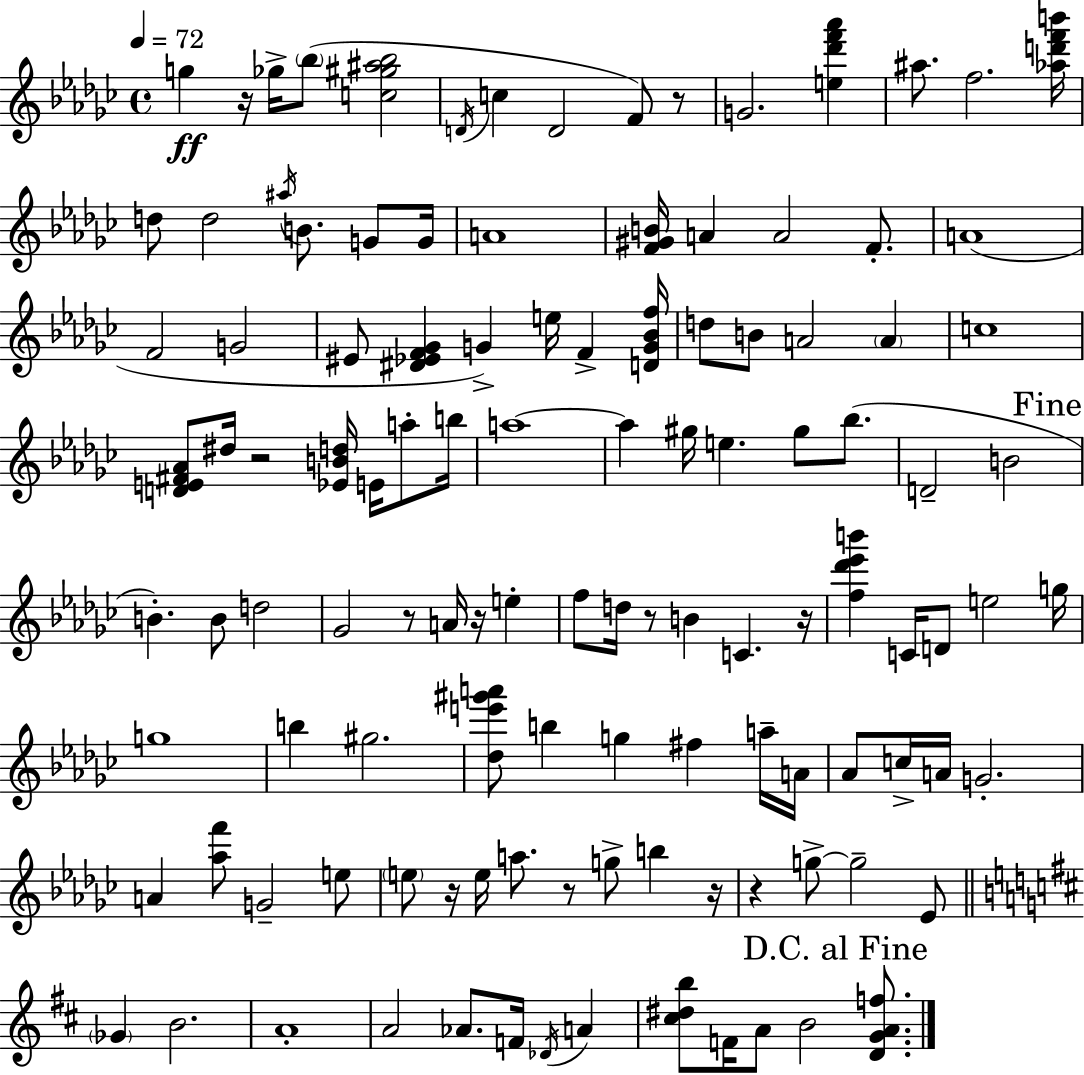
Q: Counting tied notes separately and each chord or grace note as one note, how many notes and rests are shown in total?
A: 116